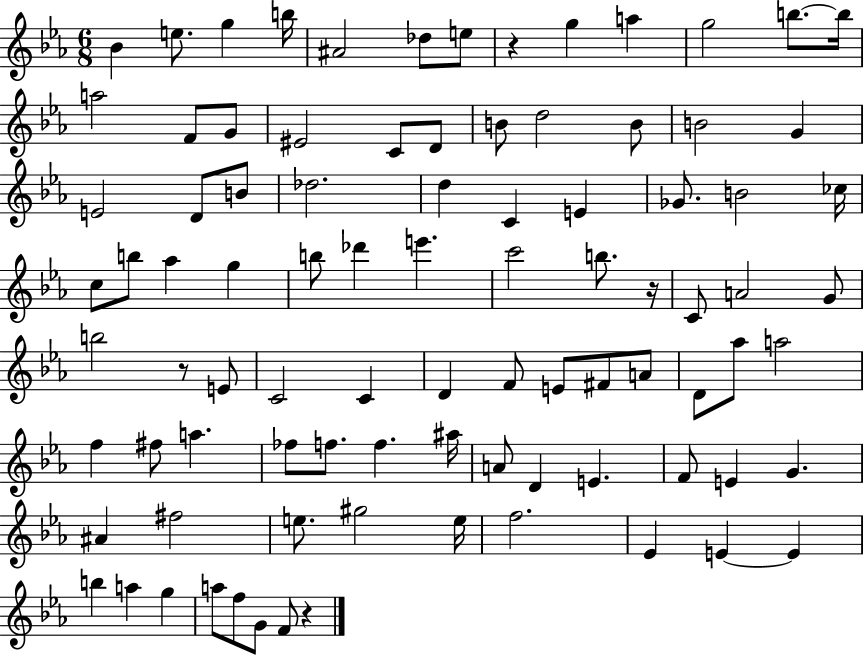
Bb4/q E5/e. G5/q B5/s A#4/h Db5/e E5/e R/q G5/q A5/q G5/h B5/e. B5/s A5/h F4/e G4/e E#4/h C4/e D4/e B4/e D5/h B4/e B4/h G4/q E4/h D4/e B4/e Db5/h. D5/q C4/q E4/q Gb4/e. B4/h Cb5/s C5/e B5/e Ab5/q G5/q B5/e Db6/q E6/q. C6/h B5/e. R/s C4/e A4/h G4/e B5/h R/e E4/e C4/h C4/q D4/q F4/e E4/e F#4/e A4/e D4/e Ab5/e A5/h F5/q F#5/e A5/q. Fb5/e F5/e. F5/q. A#5/s A4/e D4/q E4/q. F4/e E4/q G4/q. A#4/q F#5/h E5/e. G#5/h E5/s F5/h. Eb4/q E4/q E4/q B5/q A5/q G5/q A5/e F5/e G4/e F4/e R/q